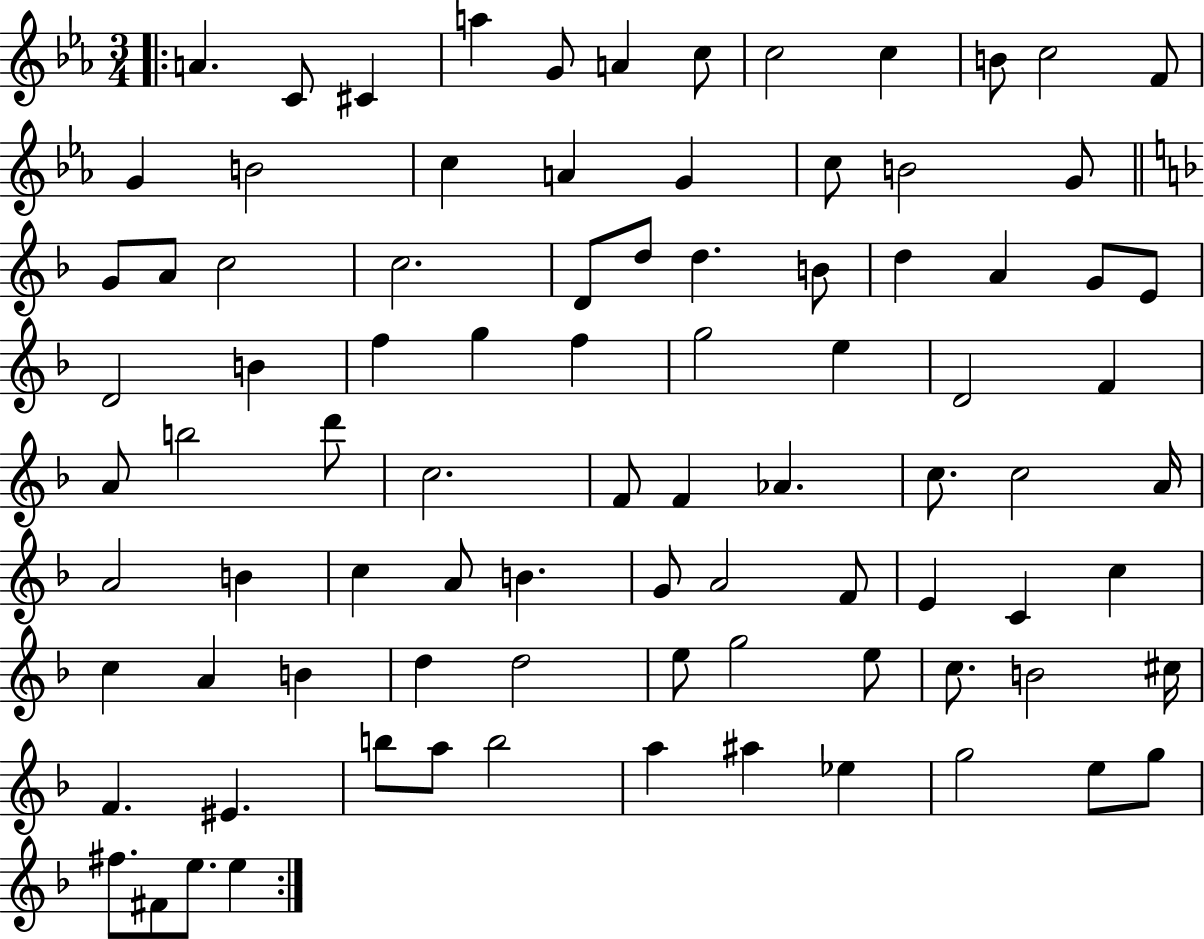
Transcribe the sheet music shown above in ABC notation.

X:1
T:
M:3/4
L:1/8
K:Eb
|: =A3 C ^C2 | =a2 G =A2 c | c4 c2 | =B c4 F |
G2 =B4 | c2 =A2 G2 | c =B4 G ||
K:Dm
G A c4 | c6 | D d d3 =B | d2 A2 G E |
D4 =B2 | f2 g2 f2 | g4 e2 | D4 F2 |
A =b4 d' | c6 | F F2 _A3 | c3/2 c4 A/2 |
A4 =B2 | c2 A =B3 | G A4 F | E2 C2 c2 |
c2 A2 =B2 | d2 d4 | e g4 e | c3/2 =B4 ^c/2 |
F3 ^E3 | =b a =b4 | a2 ^a2 _e2 | g4 e g |
^f3/2 ^F e3/2 e2 :|